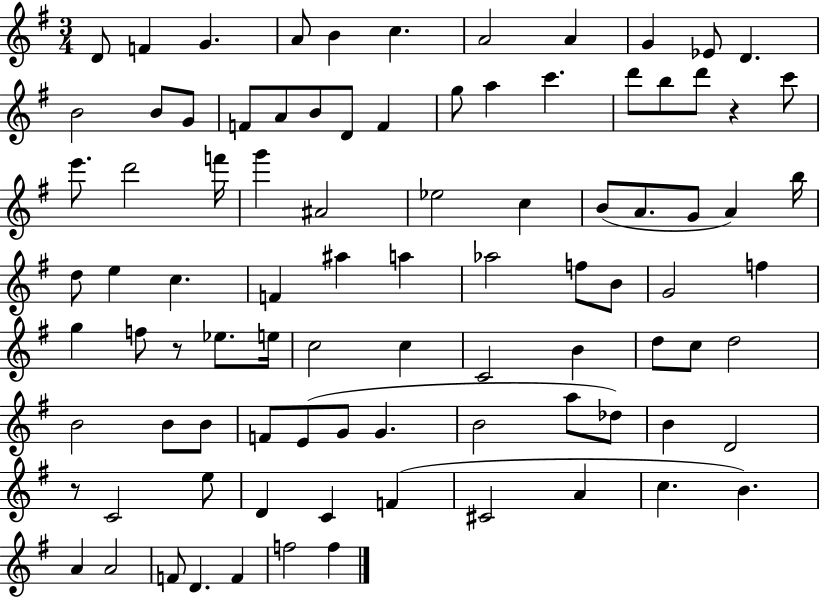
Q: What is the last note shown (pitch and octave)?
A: F5